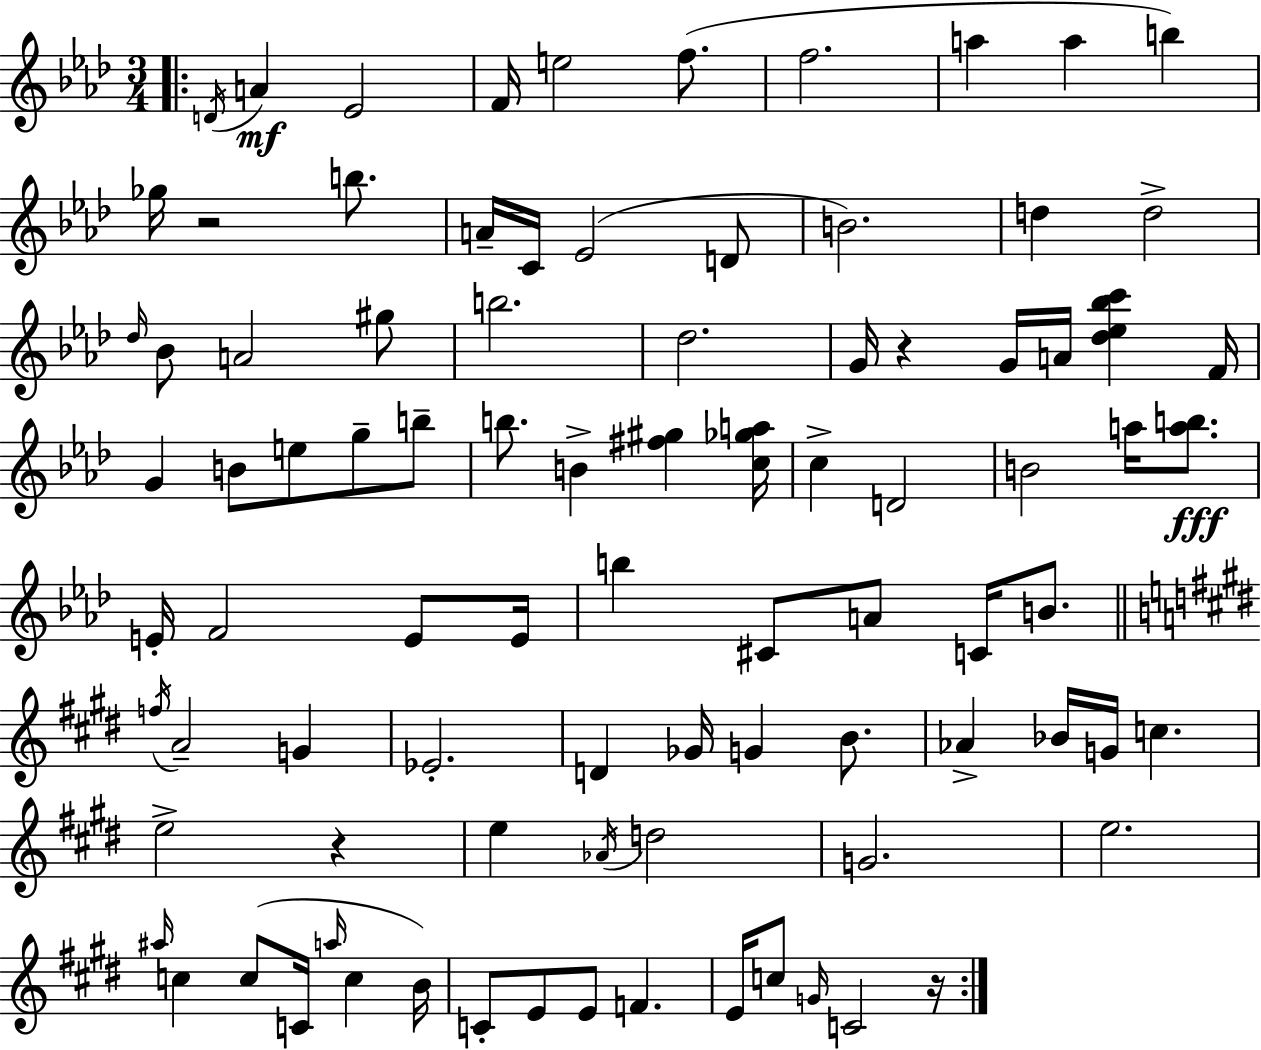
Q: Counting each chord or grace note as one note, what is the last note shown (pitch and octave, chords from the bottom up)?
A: C4